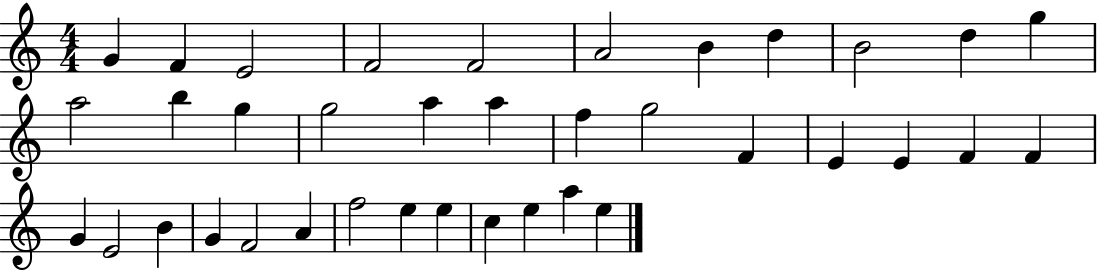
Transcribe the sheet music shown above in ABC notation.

X:1
T:
M:4/4
L:1/8
K:C
G2 F2 E4 | F4 F4 | A4 B2 d2 | B4 d2 g2 |
a4 b2 g2 | g4 a2 a2 | f2 g4 F2 | E2 E2 F2 F2 |
G2 E4 B2 | G2 F4 A2 | f4 e2 e2 | c2 e2 a2 e2 |]